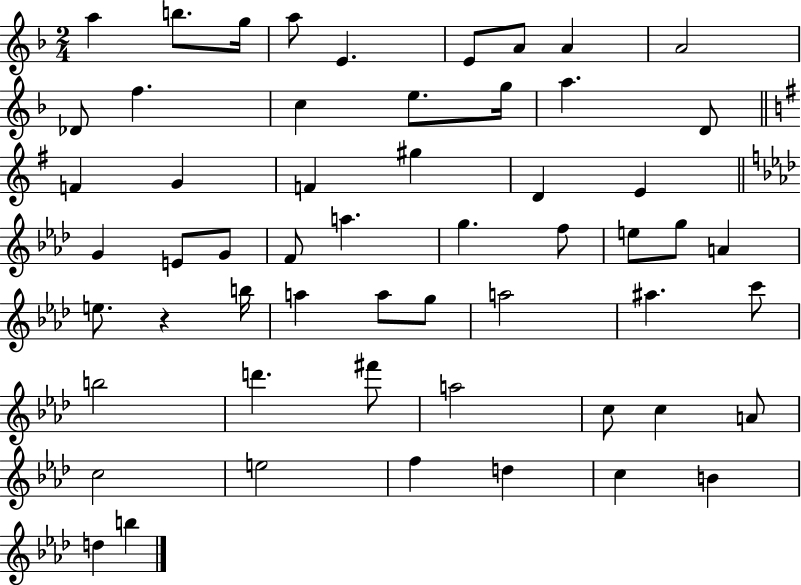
{
  \clef treble
  \numericTimeSignature
  \time 2/4
  \key f \major
  a''4 b''8. g''16 | a''8 e'4. | e'8 a'8 a'4 | a'2 | \break des'8 f''4. | c''4 e''8. g''16 | a''4. d'8 | \bar "||" \break \key g \major f'4 g'4 | f'4 gis''4 | d'4 e'4 | \bar "||" \break \key aes \major g'4 e'8 g'8 | f'8 a''4. | g''4. f''8 | e''8 g''8 a'4 | \break e''8. r4 b''16 | a''4 a''8 g''8 | a''2 | ais''4. c'''8 | \break b''2 | d'''4. fis'''8 | a''2 | c''8 c''4 a'8 | \break c''2 | e''2 | f''4 d''4 | c''4 b'4 | \break d''4 b''4 | \bar "|."
}